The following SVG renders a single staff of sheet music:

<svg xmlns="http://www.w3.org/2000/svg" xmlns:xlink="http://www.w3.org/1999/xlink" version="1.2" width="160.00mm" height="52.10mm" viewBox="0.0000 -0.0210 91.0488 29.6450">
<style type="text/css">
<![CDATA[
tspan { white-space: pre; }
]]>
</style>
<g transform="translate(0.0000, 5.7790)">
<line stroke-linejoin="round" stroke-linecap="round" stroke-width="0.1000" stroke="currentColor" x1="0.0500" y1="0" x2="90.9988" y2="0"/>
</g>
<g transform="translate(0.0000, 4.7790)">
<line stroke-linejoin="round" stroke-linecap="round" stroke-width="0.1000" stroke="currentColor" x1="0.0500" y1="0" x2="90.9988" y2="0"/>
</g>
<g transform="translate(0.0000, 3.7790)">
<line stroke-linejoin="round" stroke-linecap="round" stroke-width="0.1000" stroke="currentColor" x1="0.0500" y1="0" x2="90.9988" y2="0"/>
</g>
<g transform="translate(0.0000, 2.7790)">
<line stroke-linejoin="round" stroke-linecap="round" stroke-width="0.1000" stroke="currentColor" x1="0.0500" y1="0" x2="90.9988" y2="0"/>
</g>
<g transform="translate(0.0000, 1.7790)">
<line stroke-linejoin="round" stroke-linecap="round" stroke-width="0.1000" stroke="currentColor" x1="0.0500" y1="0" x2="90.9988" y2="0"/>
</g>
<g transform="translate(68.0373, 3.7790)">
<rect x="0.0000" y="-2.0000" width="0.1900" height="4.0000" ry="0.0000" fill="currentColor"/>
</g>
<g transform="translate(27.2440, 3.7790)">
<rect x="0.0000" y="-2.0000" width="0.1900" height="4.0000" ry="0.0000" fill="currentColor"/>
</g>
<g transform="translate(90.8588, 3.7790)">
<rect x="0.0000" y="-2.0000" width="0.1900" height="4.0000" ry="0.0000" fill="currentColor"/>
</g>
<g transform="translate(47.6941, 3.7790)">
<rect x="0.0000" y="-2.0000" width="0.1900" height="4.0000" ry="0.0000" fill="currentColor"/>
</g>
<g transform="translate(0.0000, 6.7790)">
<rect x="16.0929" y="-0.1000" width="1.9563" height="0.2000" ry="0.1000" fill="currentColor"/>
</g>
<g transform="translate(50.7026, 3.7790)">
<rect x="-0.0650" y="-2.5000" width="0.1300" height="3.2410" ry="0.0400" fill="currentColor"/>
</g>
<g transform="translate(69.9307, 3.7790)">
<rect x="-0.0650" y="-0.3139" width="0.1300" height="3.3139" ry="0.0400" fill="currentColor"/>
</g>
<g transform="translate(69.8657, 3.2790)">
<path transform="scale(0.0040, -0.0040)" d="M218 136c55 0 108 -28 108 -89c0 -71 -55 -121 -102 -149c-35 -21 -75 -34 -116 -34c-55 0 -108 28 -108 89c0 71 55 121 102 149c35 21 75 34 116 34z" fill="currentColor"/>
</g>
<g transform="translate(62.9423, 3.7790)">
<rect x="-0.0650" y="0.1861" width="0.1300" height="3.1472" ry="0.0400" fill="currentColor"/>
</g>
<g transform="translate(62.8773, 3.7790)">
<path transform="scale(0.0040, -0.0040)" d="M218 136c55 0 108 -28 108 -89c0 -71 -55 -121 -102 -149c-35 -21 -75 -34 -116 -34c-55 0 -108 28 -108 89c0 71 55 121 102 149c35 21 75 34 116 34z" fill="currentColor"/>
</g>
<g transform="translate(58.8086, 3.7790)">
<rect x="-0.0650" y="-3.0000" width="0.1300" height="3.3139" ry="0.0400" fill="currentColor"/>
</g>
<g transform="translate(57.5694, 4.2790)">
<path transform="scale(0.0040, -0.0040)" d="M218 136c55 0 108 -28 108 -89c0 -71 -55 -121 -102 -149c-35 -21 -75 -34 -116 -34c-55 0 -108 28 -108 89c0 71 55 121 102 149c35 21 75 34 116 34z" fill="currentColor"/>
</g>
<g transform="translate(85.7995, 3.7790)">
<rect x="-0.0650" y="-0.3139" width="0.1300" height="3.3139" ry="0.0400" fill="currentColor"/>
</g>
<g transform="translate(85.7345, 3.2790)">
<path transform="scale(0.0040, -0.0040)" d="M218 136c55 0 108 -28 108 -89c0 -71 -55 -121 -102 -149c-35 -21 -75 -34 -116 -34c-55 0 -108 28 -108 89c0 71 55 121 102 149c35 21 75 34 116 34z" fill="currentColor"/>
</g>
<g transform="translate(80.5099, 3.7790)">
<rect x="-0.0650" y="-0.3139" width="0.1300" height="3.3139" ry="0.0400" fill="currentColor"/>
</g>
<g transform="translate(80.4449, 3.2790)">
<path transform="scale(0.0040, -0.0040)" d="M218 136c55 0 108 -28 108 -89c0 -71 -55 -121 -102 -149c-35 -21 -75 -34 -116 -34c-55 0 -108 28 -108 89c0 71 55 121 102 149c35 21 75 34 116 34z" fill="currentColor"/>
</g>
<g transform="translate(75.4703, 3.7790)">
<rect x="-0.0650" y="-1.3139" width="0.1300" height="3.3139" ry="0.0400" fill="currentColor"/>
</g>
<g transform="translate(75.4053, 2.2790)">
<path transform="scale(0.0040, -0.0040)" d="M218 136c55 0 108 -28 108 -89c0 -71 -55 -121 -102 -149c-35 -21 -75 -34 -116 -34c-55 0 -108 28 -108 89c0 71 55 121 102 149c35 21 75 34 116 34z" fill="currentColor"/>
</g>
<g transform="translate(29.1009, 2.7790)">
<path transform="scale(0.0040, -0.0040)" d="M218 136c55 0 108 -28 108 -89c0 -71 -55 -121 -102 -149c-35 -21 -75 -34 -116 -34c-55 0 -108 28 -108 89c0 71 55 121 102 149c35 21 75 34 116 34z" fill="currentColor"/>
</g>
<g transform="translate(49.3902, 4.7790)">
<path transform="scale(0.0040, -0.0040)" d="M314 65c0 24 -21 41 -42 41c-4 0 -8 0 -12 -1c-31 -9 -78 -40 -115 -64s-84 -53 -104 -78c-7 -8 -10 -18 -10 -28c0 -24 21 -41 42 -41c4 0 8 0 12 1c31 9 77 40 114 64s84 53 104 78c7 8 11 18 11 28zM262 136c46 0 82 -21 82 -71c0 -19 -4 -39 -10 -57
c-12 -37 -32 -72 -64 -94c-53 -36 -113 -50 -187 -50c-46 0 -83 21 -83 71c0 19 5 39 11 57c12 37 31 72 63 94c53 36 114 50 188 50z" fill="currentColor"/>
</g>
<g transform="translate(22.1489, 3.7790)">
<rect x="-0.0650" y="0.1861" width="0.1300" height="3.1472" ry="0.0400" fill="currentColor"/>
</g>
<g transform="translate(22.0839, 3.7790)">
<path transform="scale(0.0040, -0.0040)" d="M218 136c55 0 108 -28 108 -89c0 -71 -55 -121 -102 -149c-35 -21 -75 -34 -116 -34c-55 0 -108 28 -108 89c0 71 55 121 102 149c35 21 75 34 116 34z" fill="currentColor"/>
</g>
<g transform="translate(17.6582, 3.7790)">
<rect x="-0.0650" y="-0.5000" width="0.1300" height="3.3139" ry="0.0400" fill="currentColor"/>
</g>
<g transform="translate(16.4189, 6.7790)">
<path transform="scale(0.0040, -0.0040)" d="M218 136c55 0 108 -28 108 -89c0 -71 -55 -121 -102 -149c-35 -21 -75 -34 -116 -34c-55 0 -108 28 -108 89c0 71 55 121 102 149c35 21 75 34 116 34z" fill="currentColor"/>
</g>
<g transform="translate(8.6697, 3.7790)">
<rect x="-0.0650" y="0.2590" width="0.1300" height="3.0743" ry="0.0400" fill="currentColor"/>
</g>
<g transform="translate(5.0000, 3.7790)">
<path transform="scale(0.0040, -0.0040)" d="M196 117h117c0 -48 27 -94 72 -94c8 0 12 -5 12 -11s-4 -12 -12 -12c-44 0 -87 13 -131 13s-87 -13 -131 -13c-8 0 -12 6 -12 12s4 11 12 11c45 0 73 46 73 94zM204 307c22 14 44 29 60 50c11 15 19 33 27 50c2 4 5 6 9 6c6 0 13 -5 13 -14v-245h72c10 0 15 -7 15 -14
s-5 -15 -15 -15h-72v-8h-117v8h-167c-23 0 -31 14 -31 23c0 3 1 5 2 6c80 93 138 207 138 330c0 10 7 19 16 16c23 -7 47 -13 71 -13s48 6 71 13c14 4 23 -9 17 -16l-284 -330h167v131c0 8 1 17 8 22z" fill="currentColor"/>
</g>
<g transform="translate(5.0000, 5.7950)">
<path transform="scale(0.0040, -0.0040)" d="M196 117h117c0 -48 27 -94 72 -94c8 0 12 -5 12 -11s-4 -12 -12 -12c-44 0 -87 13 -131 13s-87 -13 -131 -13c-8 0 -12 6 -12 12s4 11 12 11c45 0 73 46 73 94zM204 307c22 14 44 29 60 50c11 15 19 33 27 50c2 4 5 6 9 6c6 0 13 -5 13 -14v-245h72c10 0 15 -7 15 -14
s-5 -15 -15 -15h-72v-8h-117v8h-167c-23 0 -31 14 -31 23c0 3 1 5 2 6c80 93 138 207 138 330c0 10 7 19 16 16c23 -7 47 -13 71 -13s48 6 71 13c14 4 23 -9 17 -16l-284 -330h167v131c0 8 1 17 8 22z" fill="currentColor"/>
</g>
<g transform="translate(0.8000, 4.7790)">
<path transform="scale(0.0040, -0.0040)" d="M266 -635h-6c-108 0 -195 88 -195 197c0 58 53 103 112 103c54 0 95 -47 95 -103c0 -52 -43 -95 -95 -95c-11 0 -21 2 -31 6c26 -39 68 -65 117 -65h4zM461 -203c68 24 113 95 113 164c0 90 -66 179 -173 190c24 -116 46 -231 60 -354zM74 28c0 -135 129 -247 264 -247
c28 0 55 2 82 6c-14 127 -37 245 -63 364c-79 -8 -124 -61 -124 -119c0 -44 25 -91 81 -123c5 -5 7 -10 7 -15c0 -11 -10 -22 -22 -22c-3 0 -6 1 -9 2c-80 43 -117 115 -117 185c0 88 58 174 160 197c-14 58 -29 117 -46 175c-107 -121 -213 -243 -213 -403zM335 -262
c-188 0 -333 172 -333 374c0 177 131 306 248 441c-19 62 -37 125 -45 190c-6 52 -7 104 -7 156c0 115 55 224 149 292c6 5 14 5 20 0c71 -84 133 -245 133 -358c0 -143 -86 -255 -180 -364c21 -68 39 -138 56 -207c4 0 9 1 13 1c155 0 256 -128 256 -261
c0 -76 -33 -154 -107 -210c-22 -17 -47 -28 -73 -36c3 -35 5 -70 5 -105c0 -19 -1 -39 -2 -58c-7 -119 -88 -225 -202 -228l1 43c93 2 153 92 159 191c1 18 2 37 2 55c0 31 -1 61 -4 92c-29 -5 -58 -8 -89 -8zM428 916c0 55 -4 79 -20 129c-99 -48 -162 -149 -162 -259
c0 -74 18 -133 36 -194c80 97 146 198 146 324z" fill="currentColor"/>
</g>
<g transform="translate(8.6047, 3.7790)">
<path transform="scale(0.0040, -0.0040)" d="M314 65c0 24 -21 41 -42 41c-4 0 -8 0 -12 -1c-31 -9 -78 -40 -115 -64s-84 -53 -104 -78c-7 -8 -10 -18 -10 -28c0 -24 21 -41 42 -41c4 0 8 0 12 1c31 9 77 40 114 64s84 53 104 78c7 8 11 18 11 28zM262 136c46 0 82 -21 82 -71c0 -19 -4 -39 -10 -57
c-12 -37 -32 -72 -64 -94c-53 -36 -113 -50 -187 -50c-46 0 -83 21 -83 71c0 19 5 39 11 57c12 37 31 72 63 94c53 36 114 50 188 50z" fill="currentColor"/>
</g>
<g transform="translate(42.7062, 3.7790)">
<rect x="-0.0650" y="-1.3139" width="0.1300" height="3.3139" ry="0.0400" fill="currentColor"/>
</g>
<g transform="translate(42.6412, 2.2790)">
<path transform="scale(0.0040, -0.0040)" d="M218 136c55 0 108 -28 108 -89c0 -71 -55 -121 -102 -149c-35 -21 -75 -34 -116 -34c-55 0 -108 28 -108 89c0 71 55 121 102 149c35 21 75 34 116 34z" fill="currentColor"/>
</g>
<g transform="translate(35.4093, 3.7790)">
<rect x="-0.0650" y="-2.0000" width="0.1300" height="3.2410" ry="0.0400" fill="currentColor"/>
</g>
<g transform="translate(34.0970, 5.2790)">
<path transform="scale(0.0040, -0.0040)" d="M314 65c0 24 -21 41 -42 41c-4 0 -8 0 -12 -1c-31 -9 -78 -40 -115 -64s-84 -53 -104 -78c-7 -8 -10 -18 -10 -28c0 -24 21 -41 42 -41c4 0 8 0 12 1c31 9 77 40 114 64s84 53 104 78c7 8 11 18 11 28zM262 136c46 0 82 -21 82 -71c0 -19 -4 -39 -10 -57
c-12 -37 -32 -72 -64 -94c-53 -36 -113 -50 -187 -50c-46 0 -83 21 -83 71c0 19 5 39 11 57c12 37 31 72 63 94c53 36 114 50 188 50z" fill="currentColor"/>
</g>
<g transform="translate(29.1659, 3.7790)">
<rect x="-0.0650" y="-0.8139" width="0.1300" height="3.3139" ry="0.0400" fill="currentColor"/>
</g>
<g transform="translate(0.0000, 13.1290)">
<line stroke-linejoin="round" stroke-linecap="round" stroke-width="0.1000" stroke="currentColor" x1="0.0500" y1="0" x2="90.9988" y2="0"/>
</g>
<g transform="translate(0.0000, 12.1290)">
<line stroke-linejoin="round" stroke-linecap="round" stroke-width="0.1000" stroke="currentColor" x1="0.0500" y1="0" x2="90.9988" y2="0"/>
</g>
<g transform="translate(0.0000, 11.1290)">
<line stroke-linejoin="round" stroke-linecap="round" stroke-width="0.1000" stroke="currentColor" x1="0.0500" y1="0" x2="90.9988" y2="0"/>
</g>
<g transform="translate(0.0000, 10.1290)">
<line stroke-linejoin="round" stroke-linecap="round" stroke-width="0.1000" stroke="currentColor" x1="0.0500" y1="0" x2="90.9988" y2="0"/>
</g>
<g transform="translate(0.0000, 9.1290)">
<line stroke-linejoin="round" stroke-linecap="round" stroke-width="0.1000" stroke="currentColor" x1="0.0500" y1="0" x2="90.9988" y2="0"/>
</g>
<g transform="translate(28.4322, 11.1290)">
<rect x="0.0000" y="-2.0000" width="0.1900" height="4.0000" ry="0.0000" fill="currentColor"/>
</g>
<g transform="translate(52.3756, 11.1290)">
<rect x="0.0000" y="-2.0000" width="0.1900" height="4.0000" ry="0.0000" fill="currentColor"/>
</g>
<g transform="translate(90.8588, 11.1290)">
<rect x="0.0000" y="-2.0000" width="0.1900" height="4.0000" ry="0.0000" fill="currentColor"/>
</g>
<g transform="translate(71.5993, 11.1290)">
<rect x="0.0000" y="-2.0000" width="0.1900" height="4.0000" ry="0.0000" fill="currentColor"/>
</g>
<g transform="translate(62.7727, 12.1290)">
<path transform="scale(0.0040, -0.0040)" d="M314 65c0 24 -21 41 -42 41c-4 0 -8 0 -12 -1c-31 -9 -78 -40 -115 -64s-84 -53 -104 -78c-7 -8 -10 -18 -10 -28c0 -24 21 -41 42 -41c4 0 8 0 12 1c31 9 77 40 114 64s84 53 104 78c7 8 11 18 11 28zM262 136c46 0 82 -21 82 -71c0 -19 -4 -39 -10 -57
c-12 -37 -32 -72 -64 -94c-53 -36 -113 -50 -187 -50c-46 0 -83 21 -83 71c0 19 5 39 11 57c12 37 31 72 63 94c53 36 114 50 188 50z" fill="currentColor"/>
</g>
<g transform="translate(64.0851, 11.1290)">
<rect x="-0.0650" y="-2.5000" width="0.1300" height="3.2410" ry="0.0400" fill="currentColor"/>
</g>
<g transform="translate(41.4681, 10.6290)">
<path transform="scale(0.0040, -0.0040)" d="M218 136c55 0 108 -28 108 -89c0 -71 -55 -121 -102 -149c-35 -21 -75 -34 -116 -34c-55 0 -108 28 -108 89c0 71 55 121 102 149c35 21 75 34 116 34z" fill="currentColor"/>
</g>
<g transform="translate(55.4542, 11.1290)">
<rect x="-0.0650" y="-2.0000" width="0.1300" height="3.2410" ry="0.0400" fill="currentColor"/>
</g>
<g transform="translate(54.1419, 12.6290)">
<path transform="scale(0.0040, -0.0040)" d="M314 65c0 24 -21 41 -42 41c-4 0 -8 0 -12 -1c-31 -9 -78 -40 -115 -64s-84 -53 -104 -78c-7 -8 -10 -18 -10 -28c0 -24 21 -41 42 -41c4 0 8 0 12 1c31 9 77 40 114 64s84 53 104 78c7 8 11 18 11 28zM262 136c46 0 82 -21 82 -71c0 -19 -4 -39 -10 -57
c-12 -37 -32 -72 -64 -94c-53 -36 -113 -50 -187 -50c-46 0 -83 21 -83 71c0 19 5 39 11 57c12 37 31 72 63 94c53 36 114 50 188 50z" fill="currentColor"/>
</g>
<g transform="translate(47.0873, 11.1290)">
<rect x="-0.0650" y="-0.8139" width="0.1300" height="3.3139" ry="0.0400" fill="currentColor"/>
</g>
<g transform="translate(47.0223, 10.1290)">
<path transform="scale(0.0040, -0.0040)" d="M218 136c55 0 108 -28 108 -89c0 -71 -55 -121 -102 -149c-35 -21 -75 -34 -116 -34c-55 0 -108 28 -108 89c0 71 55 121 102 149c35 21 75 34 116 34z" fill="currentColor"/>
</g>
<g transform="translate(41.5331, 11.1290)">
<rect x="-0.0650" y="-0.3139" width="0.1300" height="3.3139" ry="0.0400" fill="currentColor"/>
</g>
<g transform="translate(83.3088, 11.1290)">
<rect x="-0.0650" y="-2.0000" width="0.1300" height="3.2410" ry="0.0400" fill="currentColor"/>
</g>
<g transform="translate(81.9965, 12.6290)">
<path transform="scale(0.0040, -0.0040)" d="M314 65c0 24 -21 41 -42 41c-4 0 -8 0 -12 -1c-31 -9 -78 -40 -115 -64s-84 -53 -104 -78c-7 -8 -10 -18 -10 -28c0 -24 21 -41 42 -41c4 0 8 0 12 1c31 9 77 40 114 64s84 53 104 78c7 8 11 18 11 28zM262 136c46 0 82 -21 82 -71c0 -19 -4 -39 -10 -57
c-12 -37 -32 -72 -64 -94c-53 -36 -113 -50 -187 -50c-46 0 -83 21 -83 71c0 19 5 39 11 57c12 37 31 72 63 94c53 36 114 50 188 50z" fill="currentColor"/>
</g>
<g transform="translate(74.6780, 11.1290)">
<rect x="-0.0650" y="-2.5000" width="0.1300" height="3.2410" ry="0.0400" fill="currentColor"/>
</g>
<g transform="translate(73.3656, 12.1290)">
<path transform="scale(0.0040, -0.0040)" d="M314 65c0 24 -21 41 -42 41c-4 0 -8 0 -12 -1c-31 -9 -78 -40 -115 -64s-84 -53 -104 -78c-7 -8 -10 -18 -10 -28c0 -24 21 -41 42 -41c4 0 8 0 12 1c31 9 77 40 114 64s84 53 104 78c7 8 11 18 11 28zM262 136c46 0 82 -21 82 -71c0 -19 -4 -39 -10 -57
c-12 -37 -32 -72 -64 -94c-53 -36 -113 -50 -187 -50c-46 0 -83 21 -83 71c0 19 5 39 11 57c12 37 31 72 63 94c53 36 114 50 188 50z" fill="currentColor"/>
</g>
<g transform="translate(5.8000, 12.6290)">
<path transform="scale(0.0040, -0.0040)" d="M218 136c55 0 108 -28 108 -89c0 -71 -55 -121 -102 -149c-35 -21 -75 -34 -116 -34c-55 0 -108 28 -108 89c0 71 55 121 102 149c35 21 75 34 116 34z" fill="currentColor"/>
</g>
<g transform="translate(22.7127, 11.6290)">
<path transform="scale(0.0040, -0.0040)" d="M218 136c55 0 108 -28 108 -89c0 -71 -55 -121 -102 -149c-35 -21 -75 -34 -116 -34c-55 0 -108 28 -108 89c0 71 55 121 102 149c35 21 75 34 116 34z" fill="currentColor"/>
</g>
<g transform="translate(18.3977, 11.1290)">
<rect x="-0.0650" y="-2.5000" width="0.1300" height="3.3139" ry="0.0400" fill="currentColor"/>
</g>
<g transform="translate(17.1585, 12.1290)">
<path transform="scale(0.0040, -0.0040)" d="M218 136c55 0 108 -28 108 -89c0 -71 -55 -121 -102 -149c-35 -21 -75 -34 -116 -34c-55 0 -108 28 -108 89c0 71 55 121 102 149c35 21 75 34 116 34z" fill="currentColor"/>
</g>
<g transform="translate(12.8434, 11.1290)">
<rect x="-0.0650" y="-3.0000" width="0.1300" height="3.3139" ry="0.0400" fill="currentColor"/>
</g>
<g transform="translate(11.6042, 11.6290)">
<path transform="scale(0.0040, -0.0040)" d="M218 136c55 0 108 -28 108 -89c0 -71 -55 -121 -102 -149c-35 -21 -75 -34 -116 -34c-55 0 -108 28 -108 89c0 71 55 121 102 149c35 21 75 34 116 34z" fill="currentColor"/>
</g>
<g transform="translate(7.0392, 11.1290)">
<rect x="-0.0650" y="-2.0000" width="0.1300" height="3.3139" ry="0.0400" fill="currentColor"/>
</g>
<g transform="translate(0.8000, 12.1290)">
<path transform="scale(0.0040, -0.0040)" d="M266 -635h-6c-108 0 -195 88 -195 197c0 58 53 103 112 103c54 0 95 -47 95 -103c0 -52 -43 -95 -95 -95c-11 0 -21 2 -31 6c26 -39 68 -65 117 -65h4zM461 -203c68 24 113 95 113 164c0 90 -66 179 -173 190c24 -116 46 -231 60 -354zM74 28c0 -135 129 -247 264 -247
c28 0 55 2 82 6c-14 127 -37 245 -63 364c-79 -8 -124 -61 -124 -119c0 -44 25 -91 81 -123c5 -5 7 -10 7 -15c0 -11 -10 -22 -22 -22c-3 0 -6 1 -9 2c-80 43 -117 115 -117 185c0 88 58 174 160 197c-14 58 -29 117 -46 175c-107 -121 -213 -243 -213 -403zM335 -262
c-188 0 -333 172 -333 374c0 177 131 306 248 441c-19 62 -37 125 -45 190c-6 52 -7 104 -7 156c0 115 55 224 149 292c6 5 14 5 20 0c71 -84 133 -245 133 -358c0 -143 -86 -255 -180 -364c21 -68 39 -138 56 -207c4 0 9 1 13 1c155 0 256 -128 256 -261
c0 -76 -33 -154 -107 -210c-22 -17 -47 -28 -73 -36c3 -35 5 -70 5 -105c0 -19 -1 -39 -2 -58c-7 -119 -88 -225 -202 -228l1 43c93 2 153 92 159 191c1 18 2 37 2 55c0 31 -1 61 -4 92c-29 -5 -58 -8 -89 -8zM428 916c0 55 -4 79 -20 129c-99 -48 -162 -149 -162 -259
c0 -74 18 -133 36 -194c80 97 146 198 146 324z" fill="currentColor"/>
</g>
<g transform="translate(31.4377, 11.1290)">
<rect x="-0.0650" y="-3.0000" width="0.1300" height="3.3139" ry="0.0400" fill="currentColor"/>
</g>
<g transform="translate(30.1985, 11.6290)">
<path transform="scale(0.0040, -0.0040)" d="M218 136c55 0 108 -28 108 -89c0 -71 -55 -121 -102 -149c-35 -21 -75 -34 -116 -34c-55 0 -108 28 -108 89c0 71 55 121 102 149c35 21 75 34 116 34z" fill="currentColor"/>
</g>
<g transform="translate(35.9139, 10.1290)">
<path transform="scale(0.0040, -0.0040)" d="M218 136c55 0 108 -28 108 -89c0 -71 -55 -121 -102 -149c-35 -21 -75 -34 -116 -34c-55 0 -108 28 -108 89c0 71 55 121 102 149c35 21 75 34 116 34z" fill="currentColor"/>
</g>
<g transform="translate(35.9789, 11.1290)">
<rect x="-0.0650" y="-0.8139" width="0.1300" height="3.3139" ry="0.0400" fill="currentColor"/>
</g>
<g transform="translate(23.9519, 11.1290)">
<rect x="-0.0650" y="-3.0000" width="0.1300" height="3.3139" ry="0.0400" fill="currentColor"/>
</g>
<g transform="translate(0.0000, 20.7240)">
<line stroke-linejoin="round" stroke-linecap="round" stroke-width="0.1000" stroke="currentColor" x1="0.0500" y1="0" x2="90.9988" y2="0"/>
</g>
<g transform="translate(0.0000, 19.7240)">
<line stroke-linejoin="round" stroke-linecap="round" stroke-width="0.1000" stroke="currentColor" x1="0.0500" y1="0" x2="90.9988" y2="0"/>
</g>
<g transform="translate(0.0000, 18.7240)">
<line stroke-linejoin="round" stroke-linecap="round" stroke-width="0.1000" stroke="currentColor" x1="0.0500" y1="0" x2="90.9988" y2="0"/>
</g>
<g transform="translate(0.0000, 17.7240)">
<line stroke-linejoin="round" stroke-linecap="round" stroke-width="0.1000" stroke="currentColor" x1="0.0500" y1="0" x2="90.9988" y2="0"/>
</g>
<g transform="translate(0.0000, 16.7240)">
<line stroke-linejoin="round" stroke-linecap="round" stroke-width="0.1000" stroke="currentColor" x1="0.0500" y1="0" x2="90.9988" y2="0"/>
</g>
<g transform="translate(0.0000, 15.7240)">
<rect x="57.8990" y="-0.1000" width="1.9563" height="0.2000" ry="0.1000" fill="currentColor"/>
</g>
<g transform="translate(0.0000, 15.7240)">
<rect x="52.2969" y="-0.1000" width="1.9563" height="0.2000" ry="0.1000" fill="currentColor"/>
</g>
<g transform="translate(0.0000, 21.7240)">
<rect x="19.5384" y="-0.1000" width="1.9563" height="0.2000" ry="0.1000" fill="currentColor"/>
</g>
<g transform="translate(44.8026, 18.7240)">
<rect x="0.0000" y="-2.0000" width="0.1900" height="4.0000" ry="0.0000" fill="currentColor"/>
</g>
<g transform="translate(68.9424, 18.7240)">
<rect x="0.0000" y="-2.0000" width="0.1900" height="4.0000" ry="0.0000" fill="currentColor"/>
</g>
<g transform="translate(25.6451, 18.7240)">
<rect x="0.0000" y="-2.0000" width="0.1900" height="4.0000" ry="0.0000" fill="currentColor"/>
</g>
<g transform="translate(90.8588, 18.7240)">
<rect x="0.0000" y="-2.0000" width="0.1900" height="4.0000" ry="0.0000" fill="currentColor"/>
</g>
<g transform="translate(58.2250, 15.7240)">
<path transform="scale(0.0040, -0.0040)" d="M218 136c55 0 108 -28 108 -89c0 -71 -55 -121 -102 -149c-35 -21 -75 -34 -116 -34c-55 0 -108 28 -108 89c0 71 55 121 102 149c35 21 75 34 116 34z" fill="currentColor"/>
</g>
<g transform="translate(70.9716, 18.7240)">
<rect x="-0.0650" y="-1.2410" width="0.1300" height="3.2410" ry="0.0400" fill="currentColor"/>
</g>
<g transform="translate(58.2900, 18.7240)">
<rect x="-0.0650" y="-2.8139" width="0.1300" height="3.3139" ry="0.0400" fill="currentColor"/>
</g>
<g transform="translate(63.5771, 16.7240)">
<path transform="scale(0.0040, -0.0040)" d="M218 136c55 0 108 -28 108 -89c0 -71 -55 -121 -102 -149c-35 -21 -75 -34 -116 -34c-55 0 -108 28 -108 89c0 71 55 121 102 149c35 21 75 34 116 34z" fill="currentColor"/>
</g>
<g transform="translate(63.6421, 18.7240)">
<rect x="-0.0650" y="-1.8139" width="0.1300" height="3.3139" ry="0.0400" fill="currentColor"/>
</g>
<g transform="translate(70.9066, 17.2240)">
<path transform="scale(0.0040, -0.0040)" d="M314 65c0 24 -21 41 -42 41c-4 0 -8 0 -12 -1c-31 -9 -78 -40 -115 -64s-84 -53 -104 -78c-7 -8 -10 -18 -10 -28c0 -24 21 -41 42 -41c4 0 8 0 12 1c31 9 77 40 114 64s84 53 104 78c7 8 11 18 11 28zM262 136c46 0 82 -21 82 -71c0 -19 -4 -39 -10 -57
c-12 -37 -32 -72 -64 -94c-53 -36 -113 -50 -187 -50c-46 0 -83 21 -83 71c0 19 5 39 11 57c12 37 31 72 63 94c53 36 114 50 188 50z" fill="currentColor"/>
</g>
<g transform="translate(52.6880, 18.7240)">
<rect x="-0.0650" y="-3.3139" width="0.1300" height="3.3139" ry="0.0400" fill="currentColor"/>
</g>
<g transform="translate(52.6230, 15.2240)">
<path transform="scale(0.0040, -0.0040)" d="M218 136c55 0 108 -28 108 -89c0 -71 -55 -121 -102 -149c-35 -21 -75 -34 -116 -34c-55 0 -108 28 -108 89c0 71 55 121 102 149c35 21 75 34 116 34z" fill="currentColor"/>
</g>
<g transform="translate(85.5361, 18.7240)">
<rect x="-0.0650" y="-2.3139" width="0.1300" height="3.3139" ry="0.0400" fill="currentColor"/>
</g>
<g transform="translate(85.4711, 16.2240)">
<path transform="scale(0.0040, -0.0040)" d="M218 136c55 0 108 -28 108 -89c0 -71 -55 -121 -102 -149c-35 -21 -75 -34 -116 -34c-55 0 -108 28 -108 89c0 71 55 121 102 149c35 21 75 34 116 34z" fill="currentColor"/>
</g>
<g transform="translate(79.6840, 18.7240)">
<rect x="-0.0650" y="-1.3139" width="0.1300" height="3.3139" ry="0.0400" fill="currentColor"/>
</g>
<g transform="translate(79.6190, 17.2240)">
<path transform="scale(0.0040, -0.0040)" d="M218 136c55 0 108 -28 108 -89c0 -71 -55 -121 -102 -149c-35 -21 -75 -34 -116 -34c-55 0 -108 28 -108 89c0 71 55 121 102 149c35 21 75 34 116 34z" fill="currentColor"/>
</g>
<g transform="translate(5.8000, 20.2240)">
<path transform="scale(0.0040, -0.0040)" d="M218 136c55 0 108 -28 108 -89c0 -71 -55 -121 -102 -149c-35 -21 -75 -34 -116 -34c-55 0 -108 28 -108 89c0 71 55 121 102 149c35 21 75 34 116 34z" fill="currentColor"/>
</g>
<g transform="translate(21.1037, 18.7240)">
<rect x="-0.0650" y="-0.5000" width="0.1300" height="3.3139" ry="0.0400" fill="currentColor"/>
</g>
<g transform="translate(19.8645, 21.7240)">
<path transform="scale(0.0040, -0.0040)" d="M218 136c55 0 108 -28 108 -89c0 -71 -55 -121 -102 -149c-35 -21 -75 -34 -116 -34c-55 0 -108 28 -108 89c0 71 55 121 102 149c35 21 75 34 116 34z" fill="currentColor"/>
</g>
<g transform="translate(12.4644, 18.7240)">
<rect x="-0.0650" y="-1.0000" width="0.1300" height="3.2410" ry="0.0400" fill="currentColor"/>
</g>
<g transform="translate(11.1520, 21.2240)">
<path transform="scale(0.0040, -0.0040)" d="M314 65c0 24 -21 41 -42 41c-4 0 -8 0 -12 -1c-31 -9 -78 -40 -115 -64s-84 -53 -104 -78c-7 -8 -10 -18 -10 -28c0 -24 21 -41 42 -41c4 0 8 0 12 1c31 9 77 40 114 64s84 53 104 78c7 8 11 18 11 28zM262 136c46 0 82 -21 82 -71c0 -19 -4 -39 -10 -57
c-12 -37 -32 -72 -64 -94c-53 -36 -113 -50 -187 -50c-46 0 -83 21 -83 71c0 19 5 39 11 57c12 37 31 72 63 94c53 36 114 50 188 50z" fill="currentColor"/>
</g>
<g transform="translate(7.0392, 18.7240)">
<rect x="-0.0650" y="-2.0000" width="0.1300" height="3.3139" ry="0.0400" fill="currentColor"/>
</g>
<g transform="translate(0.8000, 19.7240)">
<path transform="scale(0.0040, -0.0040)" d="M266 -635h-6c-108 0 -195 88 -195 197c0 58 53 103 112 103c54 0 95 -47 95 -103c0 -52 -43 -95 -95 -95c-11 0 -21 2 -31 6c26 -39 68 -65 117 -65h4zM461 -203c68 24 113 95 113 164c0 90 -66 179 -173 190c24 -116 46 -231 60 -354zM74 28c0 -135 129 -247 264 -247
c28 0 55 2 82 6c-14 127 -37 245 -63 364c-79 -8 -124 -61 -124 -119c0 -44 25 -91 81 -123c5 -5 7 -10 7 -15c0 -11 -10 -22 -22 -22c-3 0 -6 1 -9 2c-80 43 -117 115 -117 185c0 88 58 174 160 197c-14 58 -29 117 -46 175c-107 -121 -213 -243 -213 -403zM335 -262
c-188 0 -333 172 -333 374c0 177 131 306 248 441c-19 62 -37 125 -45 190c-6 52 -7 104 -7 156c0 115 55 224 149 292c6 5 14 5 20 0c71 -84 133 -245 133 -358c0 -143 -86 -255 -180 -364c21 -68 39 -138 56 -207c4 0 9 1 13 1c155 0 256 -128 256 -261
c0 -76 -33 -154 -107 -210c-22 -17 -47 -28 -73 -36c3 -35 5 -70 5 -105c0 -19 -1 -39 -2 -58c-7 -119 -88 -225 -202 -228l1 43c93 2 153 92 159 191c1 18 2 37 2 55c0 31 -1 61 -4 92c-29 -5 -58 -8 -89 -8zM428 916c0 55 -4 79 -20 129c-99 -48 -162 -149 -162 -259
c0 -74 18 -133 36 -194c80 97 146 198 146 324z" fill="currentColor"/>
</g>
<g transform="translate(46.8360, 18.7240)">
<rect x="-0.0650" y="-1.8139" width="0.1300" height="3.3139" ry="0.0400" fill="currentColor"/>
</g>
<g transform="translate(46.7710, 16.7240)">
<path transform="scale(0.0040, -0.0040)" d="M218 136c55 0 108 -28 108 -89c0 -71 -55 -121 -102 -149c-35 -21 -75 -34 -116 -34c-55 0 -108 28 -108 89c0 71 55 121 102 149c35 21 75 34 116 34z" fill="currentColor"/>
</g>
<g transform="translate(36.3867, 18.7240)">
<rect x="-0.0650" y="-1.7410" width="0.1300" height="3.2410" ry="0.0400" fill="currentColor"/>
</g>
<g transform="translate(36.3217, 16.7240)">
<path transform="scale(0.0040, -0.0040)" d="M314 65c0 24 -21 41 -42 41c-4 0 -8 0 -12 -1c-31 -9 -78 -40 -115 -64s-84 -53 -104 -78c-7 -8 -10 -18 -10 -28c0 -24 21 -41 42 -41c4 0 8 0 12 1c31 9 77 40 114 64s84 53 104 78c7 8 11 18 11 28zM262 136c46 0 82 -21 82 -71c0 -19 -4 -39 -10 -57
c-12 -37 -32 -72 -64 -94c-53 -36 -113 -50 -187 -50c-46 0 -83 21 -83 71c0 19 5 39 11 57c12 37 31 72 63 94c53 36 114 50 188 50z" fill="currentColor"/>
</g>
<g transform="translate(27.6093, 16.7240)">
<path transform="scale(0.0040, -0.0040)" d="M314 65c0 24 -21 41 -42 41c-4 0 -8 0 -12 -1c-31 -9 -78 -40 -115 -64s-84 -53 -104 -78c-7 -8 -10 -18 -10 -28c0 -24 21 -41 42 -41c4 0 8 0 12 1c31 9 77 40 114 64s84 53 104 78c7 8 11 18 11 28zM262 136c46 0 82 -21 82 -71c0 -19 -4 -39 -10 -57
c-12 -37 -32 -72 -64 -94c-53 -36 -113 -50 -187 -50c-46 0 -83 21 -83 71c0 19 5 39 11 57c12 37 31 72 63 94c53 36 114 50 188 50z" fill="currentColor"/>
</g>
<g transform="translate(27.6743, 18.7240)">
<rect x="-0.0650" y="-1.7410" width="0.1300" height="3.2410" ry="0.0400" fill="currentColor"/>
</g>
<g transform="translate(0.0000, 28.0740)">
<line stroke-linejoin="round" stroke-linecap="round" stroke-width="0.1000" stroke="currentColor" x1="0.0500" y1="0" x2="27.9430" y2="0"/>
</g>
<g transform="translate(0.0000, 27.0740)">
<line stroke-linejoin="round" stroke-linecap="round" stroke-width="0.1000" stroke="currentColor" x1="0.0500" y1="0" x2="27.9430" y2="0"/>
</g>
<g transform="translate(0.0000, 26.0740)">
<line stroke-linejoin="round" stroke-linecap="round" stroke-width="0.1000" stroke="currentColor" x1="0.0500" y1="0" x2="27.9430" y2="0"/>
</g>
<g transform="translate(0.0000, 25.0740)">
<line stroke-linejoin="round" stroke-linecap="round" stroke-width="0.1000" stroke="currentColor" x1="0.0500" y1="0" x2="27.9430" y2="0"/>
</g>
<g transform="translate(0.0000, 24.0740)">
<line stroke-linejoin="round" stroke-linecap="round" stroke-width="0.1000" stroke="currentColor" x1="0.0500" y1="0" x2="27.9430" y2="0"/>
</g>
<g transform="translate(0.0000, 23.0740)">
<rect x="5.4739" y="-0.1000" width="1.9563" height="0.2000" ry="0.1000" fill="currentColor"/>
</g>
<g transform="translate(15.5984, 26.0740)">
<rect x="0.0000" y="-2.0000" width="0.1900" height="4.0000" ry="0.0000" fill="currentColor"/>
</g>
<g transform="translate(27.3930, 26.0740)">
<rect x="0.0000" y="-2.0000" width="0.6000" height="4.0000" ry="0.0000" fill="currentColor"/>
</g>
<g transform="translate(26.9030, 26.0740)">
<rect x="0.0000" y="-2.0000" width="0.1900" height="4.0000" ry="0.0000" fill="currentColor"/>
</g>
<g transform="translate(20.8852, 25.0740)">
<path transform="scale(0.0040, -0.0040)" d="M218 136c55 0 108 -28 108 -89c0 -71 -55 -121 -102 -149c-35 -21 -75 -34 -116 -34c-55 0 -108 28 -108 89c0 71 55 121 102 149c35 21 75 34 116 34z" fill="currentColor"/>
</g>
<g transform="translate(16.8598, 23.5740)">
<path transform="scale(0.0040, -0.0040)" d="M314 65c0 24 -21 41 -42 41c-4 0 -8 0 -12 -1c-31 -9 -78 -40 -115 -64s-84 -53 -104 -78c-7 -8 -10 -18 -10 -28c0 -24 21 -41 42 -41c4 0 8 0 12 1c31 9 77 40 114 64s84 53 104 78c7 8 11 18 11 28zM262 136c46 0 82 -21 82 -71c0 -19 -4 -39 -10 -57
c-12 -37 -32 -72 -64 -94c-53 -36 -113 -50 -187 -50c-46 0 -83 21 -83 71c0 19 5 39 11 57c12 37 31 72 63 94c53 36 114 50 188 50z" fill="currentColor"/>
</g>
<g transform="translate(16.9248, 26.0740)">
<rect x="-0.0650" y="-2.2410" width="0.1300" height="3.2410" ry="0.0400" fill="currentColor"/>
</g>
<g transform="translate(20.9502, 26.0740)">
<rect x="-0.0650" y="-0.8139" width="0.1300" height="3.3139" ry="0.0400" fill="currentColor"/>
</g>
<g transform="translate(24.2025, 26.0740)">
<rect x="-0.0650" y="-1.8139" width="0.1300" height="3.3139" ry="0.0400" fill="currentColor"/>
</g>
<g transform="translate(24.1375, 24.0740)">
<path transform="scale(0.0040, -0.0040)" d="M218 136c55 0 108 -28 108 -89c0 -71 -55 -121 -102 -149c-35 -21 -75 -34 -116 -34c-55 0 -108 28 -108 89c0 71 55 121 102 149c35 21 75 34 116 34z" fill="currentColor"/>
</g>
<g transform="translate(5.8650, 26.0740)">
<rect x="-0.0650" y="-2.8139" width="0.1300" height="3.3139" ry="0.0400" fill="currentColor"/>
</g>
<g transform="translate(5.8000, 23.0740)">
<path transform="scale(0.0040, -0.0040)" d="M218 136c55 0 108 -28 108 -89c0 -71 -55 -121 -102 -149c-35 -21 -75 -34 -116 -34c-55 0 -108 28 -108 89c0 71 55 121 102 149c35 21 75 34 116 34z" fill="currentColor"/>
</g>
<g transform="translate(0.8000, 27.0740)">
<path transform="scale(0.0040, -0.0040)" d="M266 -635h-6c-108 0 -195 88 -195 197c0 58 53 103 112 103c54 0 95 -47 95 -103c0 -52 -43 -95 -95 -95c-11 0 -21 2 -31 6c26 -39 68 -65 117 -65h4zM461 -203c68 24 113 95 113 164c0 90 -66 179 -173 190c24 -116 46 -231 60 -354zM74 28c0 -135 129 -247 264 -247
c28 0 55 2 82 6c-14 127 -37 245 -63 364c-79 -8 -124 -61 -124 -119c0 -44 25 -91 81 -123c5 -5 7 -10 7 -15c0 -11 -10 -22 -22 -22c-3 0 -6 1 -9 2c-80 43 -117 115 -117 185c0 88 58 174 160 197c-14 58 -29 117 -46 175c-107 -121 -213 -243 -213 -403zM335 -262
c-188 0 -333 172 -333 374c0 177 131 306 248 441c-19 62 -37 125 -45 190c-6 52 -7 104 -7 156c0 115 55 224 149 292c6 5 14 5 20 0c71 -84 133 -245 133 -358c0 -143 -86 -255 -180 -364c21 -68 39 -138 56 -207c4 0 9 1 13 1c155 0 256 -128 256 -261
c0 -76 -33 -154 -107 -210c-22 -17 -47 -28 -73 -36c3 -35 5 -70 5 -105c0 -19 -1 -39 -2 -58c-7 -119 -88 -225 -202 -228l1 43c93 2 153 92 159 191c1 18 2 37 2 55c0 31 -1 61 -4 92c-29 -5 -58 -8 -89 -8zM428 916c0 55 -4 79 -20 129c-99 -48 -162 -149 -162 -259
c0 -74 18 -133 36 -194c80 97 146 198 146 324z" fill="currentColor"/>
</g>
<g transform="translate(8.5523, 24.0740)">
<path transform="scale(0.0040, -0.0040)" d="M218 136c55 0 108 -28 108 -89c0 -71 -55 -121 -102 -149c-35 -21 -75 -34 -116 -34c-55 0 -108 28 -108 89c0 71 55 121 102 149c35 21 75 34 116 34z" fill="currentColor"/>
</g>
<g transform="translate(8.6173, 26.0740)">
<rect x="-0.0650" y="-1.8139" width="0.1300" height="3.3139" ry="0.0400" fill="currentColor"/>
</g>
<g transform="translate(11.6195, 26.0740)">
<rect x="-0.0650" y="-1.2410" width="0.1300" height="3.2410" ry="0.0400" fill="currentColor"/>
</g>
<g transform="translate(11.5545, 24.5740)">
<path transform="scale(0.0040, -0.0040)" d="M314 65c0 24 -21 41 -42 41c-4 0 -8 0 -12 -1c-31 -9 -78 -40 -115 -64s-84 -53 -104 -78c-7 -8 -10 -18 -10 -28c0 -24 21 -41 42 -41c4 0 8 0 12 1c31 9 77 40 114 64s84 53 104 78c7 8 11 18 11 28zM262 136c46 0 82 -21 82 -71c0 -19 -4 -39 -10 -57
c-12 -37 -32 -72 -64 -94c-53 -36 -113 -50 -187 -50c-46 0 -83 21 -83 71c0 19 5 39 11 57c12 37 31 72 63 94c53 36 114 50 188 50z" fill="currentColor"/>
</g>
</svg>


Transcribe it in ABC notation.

X:1
T:
M:4/4
L:1/8
K:C
B4 C2 B2 | d2 F4 e2 | G4 A2 B2 | c2 e2 c2 c2 |
F2 A2 G2 A2 | A2 d2 c2 d2 | F4 G4 | G4 F4 |
F2 D4 C2 | f4 f4 | f2 b2 a2 f2 | e4 e2 g2 |
a2 f2 e4 | g4 d2 f2 |]